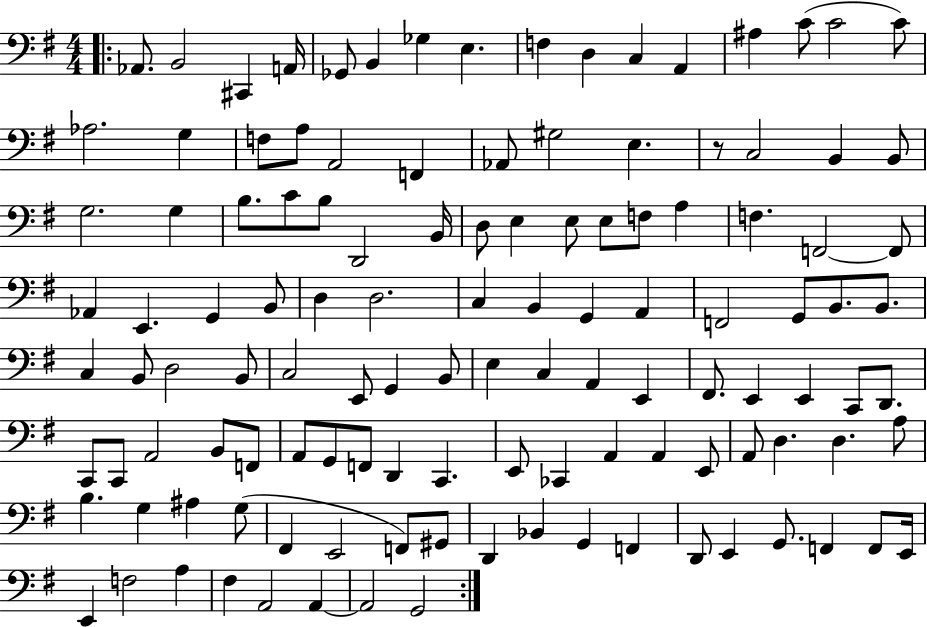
X:1
T:
M:4/4
L:1/8
K:G clef=bass
|: _A,,3/2 B,,4 ^C,,2 =A,,/2 | _G,, B,,2 _G,2 E,3 | =F,2 D,2 C,2 A,,2 | ^A,2 (C C4 C) |
_A,6 G,2 | =F, A, A,,4 =F,,2 | _A,, ^G,4 E,3 | z C,4 B,,2 B,, |
G,6 G,2 | B,3/2 C B, D,,4 B,,/2 | D, E,2 E, E, =F, A,2 | =F,3 =F,,4- =F,, |
_A,,2 E,,3 G,,2 B,, | D,2 D,6 | C,2 B,,2 G,,2 A,,2 | =F,,4 G,, B,,3/2 B,,3/2 |
C,2 B,, D,4 B,, | C,4 E,, G,,2 B,, | E,2 C,2 A,,2 E,,2 | F,,3/2 E,,2 E,,2 C,, D,,3/2 |
C,, C,, A,,4 B,, =F,, | A,, G,, =F,, D,,2 C,,3 | E,, _C,,2 A,,2 A,,2 E,, | A,, D,3 D,3 A, |
B,3 G,2 ^A,2 (G, | F,,2 E,,4 =F,,) ^G,, | D,,2 _B,,2 G,,2 =F,,2 | D,, E,,2 G,,3/2 =F,,2 =F,, E,,/2 |
E,,2 =F,4 A,2 | F,2 A,,4 A,,2- | A,,4 G,,4 :|